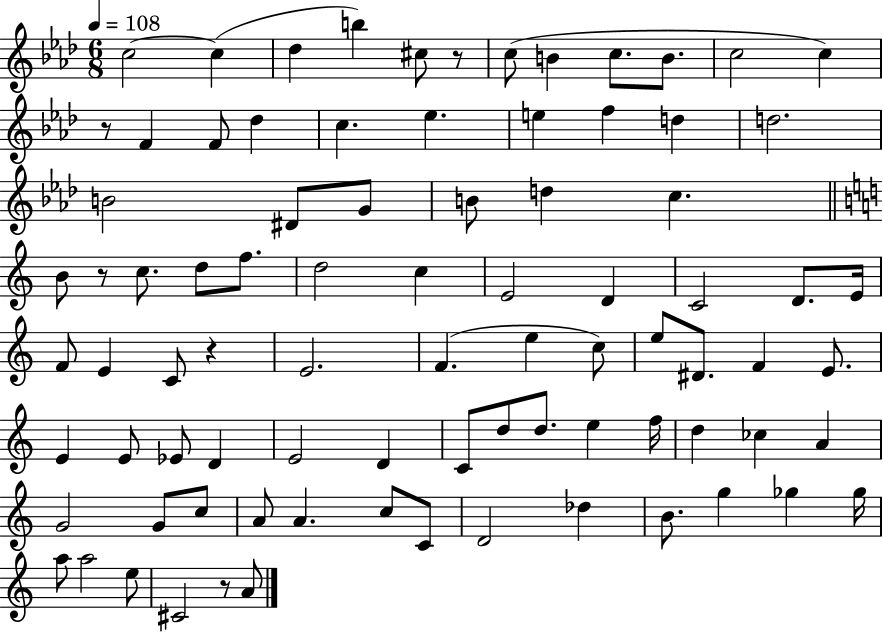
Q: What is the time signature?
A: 6/8